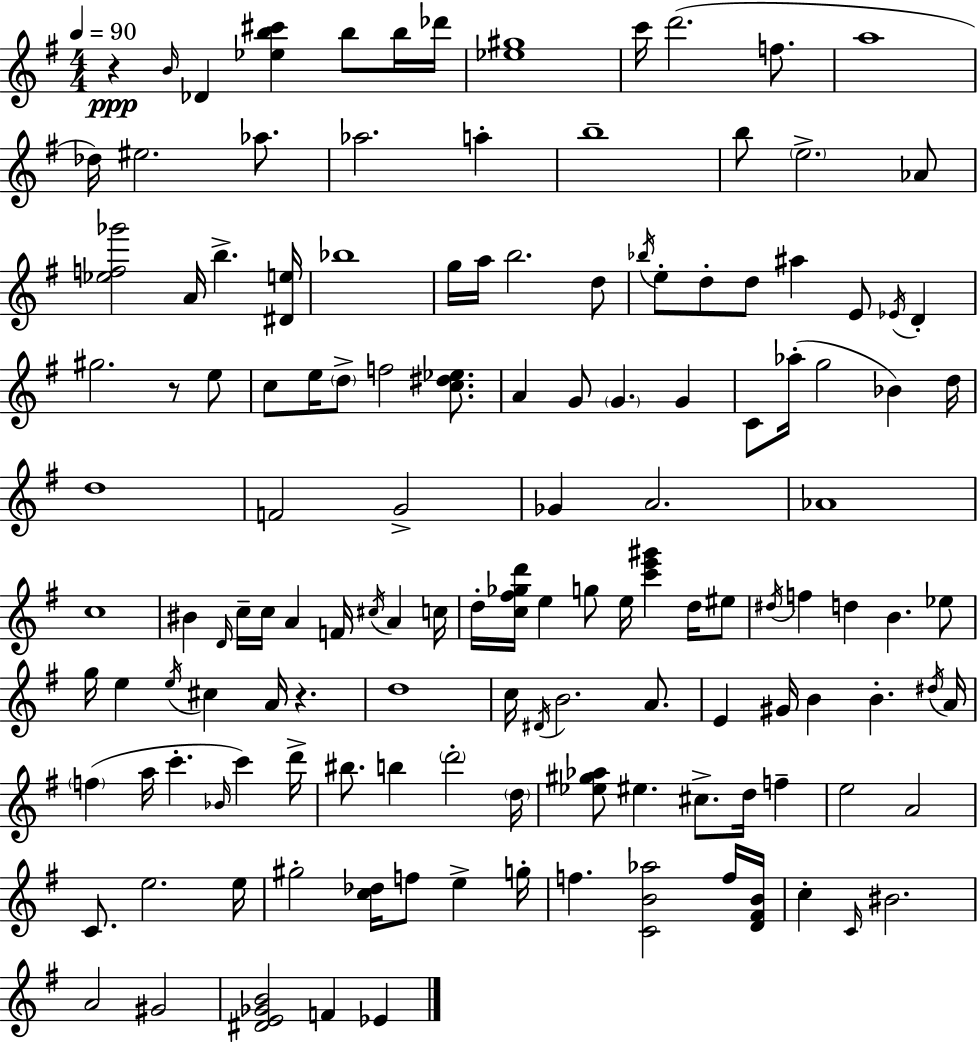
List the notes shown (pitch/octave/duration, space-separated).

R/q {B4/s} Db4/q [Eb5,B5,C#6]/q B5/e B5/s Db6/s [Eb5,G#5]/w C6/s D6/h. F5/e. A5/w Db5/s E#5/h. Ab5/e. Ab5/h. A5/q B5/w B5/e E5/h. Ab4/e [Eb5,F5,Gb6]/h A4/s B5/q. [D#4,E5]/s Bb5/w G5/s A5/s B5/h. D5/e {Bb5/s} E5/e D5/e D5/e A#5/q E4/e {Eb4/s} D4/q G#5/h. R/e E5/e C5/e E5/s D5/e F5/h [C5,D#5,Eb5]/e. A4/q G4/e G4/q. G4/q C4/e Ab5/s G5/h Bb4/q D5/s D5/w F4/h G4/h Gb4/q A4/h. Ab4/w C5/w B#4/q {D4/s} C5/s C5/s A4/q F4/s {C#5/s} A4/q C5/s D5/s [C5,F#5,Gb5,D6]/s E5/q G5/e E5/s [C6,E6,G#6]/q D5/s E#5/e {D#5/s} F5/q D5/q B4/q. Eb5/e G5/s E5/q {E5/s} C#5/q A4/s R/q. D5/w C5/s {D#4/s} B4/h. A4/e. E4/q G#4/s B4/q B4/q. {D#5/s} A4/s F5/q A5/s C6/q. {Bb4/s} C6/q D6/s B#5/e. B5/q D6/h D5/s [Eb5,G#5,Ab5]/e E#5/q. C#5/e. D5/s F5/q E5/h A4/h C4/e. E5/h. E5/s G#5/h [C5,Db5]/s F5/e E5/q G5/s F5/q. [C4,B4,Ab5]/h F5/s [D4,F#4,B4]/s C5/q {C4/s} B#4/h. A4/h G#4/h [D#4,E4,Gb4,B4]/h F4/q Eb4/q